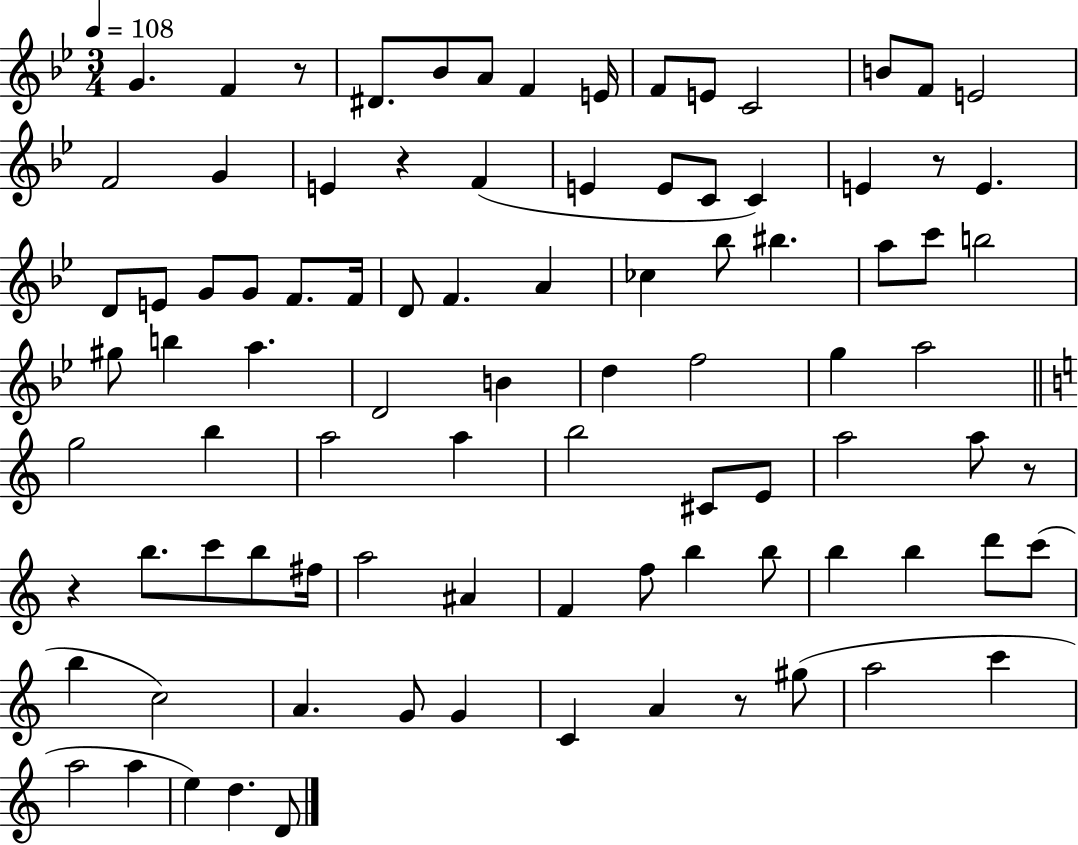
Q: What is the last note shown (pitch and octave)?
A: D4